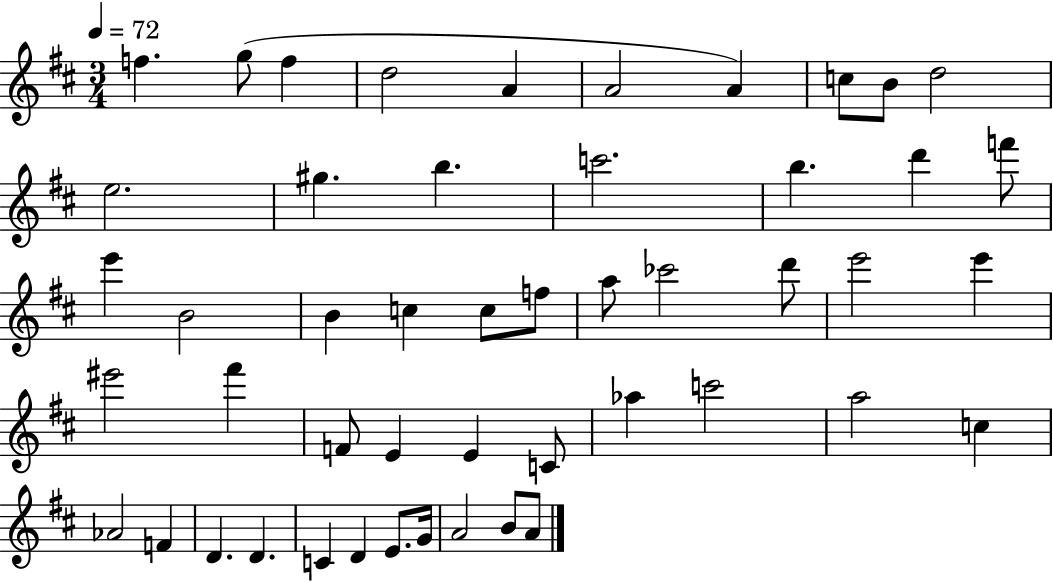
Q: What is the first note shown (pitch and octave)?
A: F5